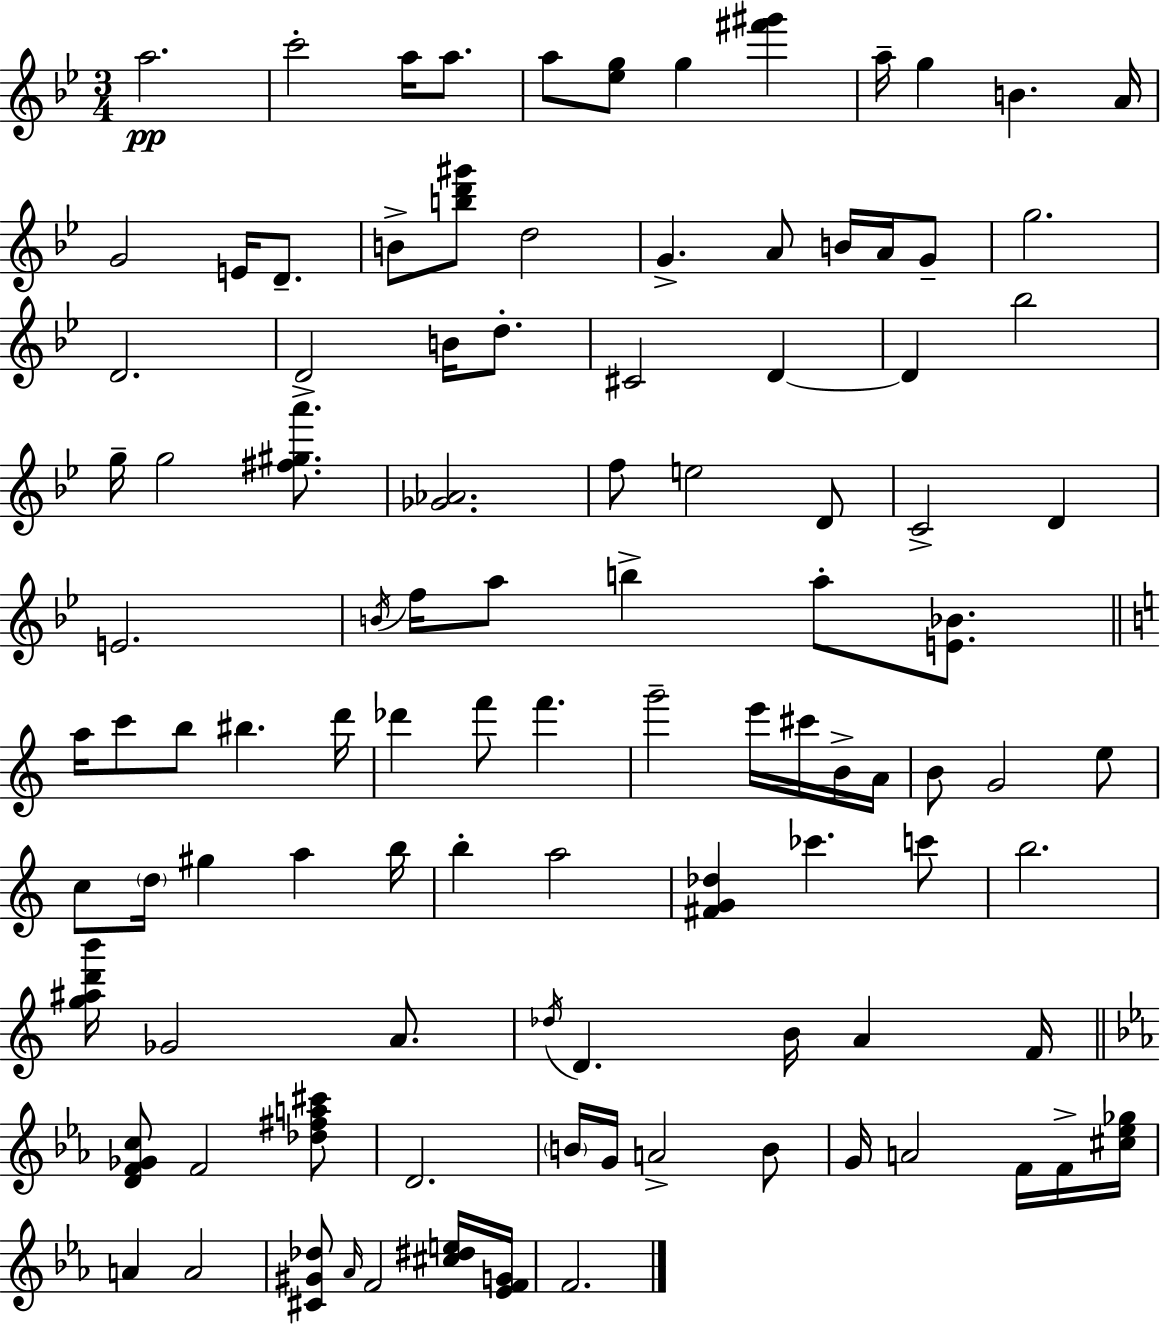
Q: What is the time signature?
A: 3/4